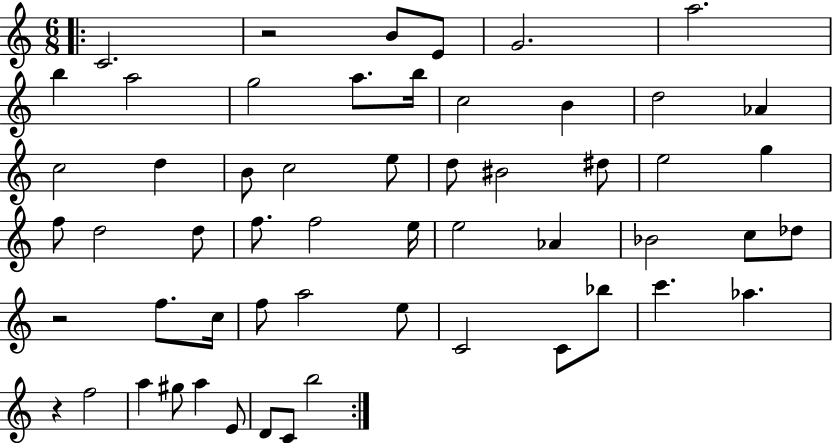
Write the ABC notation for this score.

X:1
T:
M:6/8
L:1/8
K:C
|: C6 | z4 B E | G6 | a6 |
b2 a4 | g4 a3/2 b/2 | c4 B2 | d4 _A2 |
c4 d2 | B c4 e | d ^B4 ^d | e4 g2 |
f d4 d | f3/2 f4 e/2 | e4 _A2 | _B4 c _d |
z4 f3/2 c/2 | f a4 e | C4 C _b | c'3 _a3 |
z2 f4 | a2 ^g a2 E | D C b4 :|